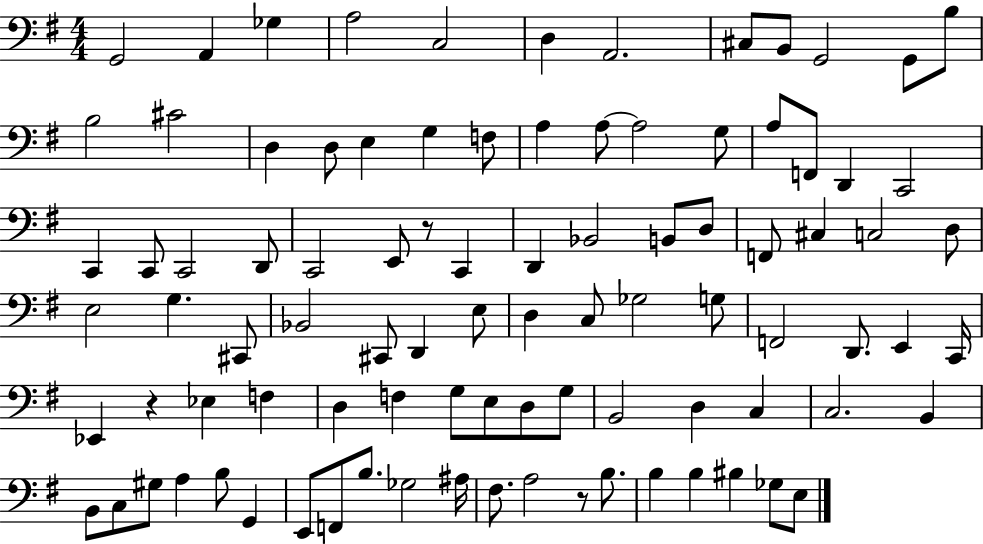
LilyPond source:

{
  \clef bass
  \numericTimeSignature
  \time 4/4
  \key g \major
  g,2 a,4 ges4 | a2 c2 | d4 a,2. | cis8 b,8 g,2 g,8 b8 | \break b2 cis'2 | d4 d8 e4 g4 f8 | a4 a8~ a2 g8 | a8 f,8 d,4 c,2 | \break c,4 c,8 c,2 d,8 | c,2 e,8 r8 c,4 | d,4 bes,2 b,8 d8 | f,8 cis4 c2 d8 | \break e2 g4. cis,8 | bes,2 cis,8 d,4 e8 | d4 c8 ges2 g8 | f,2 d,8. e,4 c,16 | \break ees,4 r4 ees4 f4 | d4 f4 g8 e8 d8 g8 | b,2 d4 c4 | c2. b,4 | \break b,8 c8 gis8 a4 b8 g,4 | e,8 f,8 b8. ges2 ais16 | fis8. a2 r8 b8. | b4 b4 bis4 ges8 e8 | \break \bar "|."
}